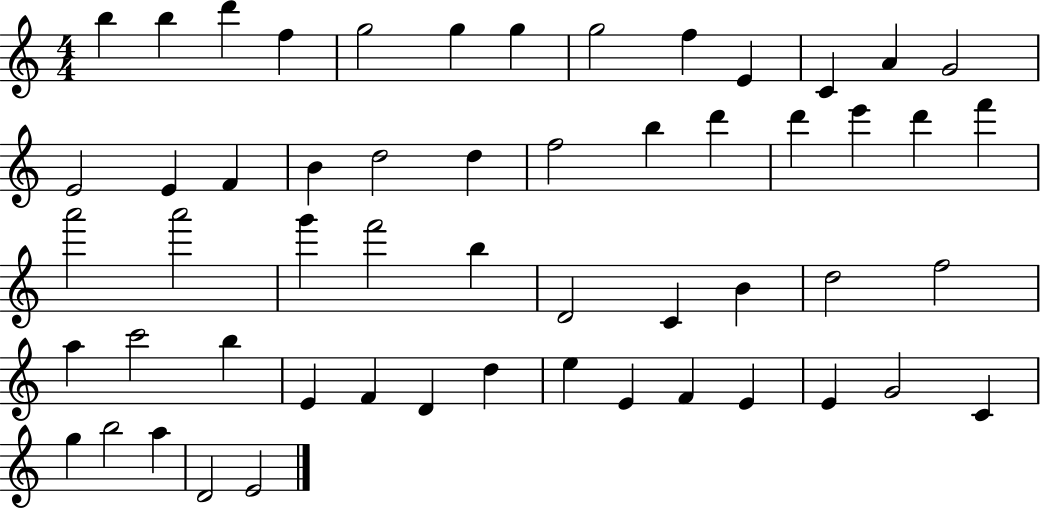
{
  \clef treble
  \numericTimeSignature
  \time 4/4
  \key c \major
  b''4 b''4 d'''4 f''4 | g''2 g''4 g''4 | g''2 f''4 e'4 | c'4 a'4 g'2 | \break e'2 e'4 f'4 | b'4 d''2 d''4 | f''2 b''4 d'''4 | d'''4 e'''4 d'''4 f'''4 | \break a'''2 a'''2 | g'''4 f'''2 b''4 | d'2 c'4 b'4 | d''2 f''2 | \break a''4 c'''2 b''4 | e'4 f'4 d'4 d''4 | e''4 e'4 f'4 e'4 | e'4 g'2 c'4 | \break g''4 b''2 a''4 | d'2 e'2 | \bar "|."
}